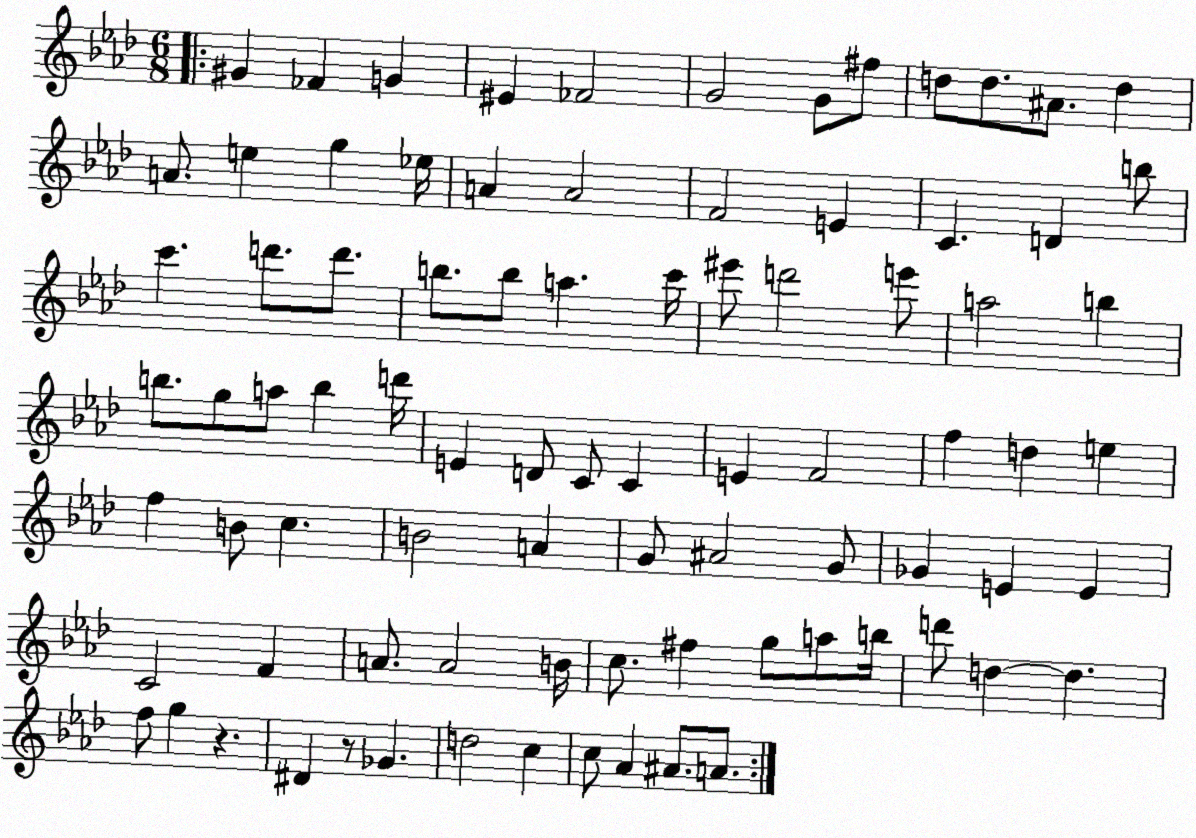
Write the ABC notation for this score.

X:1
T:
M:6/8
L:1/8
K:Ab
|: ^G2 _F2 =G2 | ^E2 _F4 | G4 G ^f | =d =d3/2 ^A3/2 =d2 |
=A3/2 =e2 g2 _e/2 | =A2 =A4 | F4 =E2 | C3 =D2 =b |
c'3 =d'3/2 =d'3/2 | =b3/2 =b =a3 c'/2 | ^e' =d'4 =e' | =a4 =b2 |
=b3/2 g =a =b2 =d'/2 | =E2 =D C C2 | =E2 F4 | f2 =d2 =e2 |
f2 =B c3 | =B4 =A2 | G ^A4 G | _G2 =E2 =E2 |
C4 F2 | =A3/2 =A4 =B/2 | c3/2 ^f2 g =a =b/2 | =d' =d2- =d3 |
f g2 z3 | ^D2 z _G3 | =d4 c2 | c A2 ^A3/2 =A3/2 :|